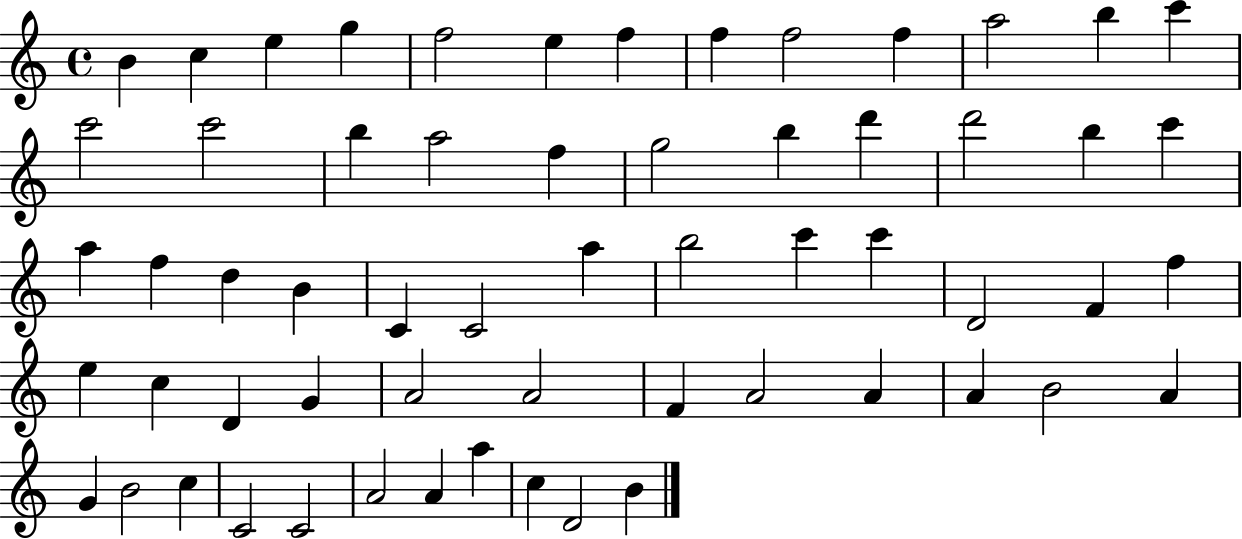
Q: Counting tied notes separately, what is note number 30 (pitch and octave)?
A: C4